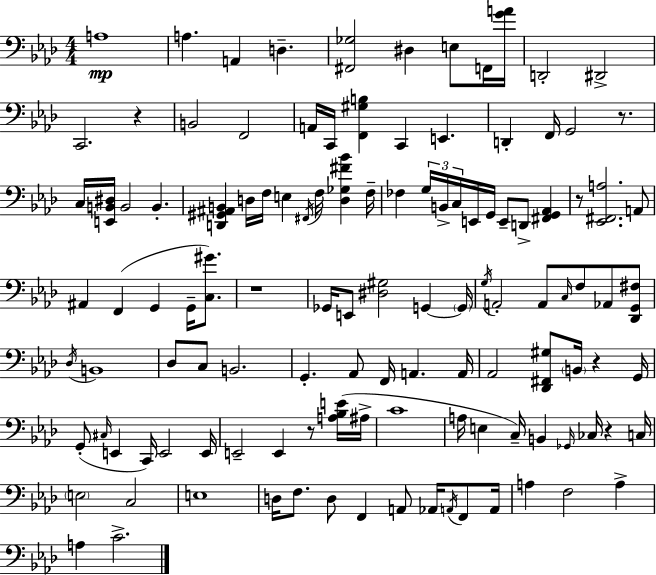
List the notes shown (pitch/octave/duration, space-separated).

A3/w A3/q. A2/q D3/q. [F#2,Gb3]/h D#3/q E3/e F2/s [G4,A4]/s D2/h D#2/h C2/h. R/q B2/h F2/h A2/s C2/s [F2,G#3,B3]/q C2/q E2/q. D2/q F2/s G2/h R/e. C3/s [E2,B2,D#3]/s B2/h B2/q. [D2,G#2,A#2,B2]/q D3/s F3/s E3/q {F#2/s} F3/s [D3,Gb3,F#4,Bb4]/q F3/s Fb3/q 3(G3/s B2/s C3/s) E2/s G2/s E2/e D2/e [F#2,G2,Ab2]/q R/e [Eb2,F#2,A3]/h. A2/e A#2/q F2/q G2/q G2/s [C3,G#4]/e. R/w Gb2/s E2/e [D#3,G#3]/h G2/q G2/s {G3/s} A2/h A2/e {C3/s} F3/e Ab2/e [Db2,G2,F#3]/e {Db3/s} B2/w Db3/e C3/e B2/h. G2/q. Ab2/e F2/s A2/q. A2/s Ab2/h [Db2,F#2,G#3]/e B2/s R/q G2/s G2/e {C#3/s} E2/q C2/s E2/h E2/s E2/h E2/q R/e [A3,Bb3,E4]/s A#3/s C4/w A3/s E3/q C3/s B2/q {Gb2/s} Cb3/s R/q C3/s E3/h C3/h E3/w D3/s F3/e. D3/e F2/q A2/e Ab2/s {A2/s} F2/e A2/s A3/q F3/h A3/q A3/q C4/h.